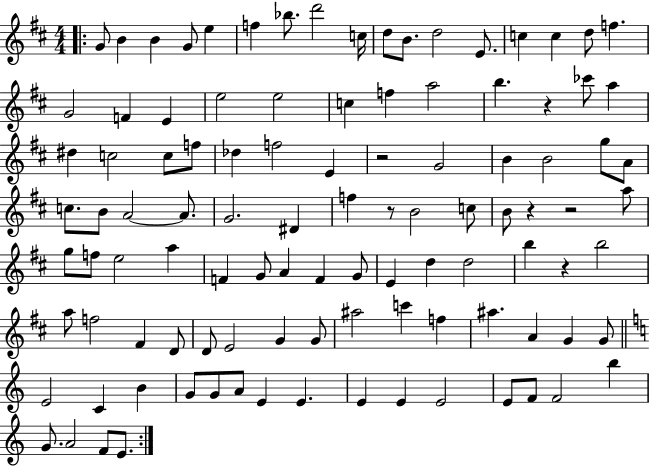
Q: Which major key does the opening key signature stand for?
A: D major